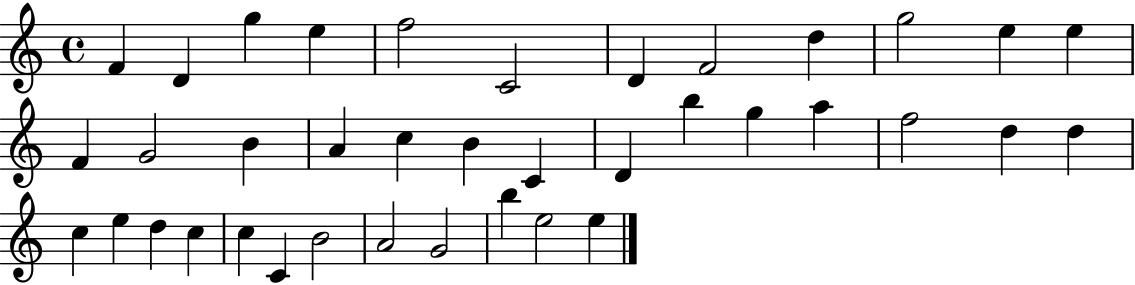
F4/q D4/q G5/q E5/q F5/h C4/h D4/q F4/h D5/q G5/h E5/q E5/q F4/q G4/h B4/q A4/q C5/q B4/q C4/q D4/q B5/q G5/q A5/q F5/h D5/q D5/q C5/q E5/q D5/q C5/q C5/q C4/q B4/h A4/h G4/h B5/q E5/h E5/q